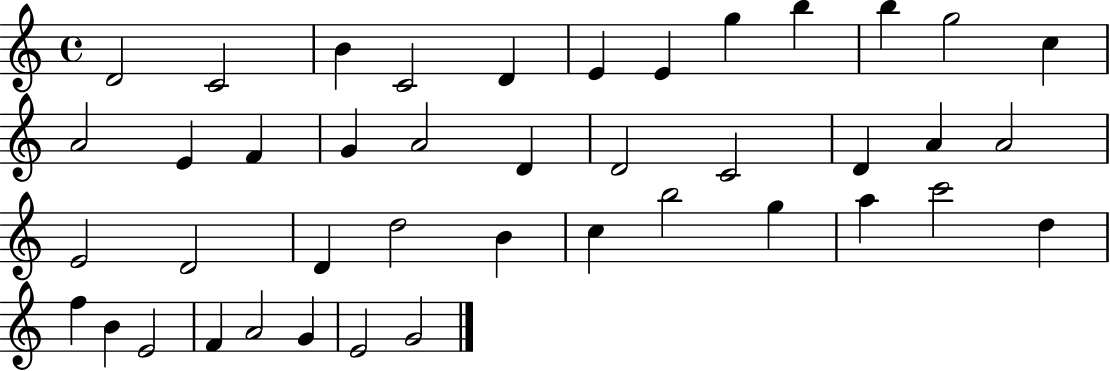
{
  \clef treble
  \time 4/4
  \defaultTimeSignature
  \key c \major
  d'2 c'2 | b'4 c'2 d'4 | e'4 e'4 g''4 b''4 | b''4 g''2 c''4 | \break a'2 e'4 f'4 | g'4 a'2 d'4 | d'2 c'2 | d'4 a'4 a'2 | \break e'2 d'2 | d'4 d''2 b'4 | c''4 b''2 g''4 | a''4 c'''2 d''4 | \break f''4 b'4 e'2 | f'4 a'2 g'4 | e'2 g'2 | \bar "|."
}